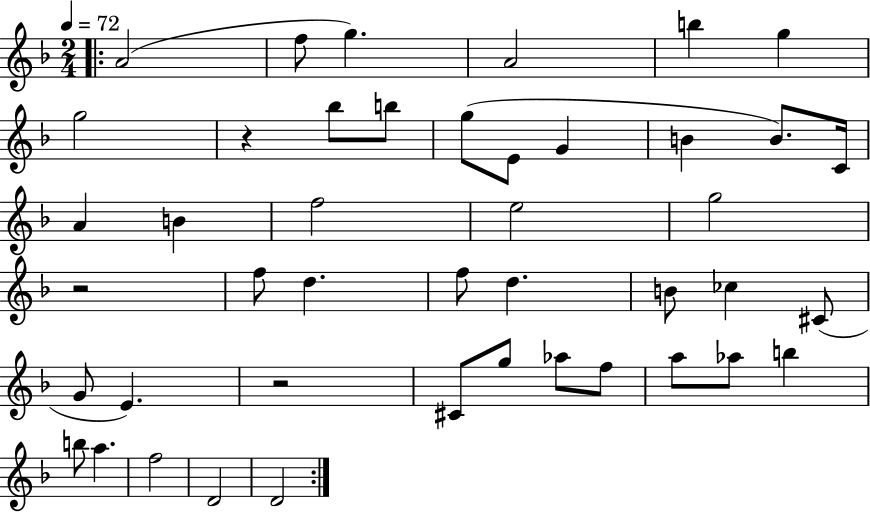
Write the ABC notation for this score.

X:1
T:
M:2/4
L:1/8
Q:1/4=72
K:F
|: (A4 | f g3) | A4 | =b2 g2 |
g4 | z2 b =b | (g E G2 | =B2 =B3/2) C/2 |
A2 =B2 | f4 | e4 | g4 |
z4 | f d3 | f d3 | =B _c2 (^C |
G E3) | z4 | ^C g _a f | a _a =b2 |
=b a3 | f4 | D4 | D4 :|